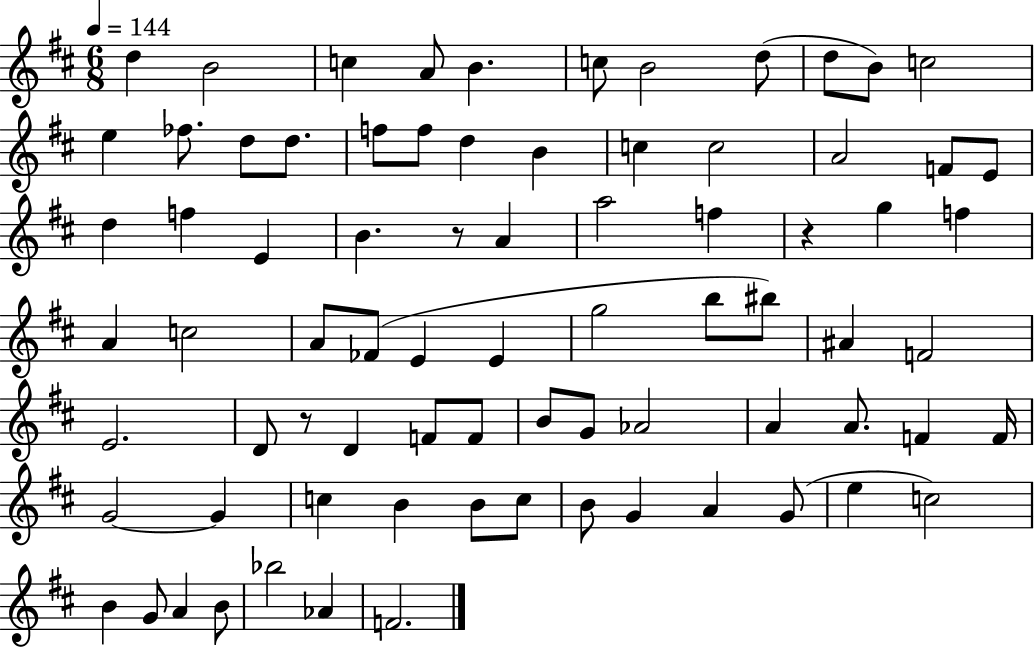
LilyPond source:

{
  \clef treble
  \numericTimeSignature
  \time 6/8
  \key d \major
  \tempo 4 = 144
  d''4 b'2 | c''4 a'8 b'4. | c''8 b'2 d''8( | d''8 b'8) c''2 | \break e''4 fes''8. d''8 d''8. | f''8 f''8 d''4 b'4 | c''4 c''2 | a'2 f'8 e'8 | \break d''4 f''4 e'4 | b'4. r8 a'4 | a''2 f''4 | r4 g''4 f''4 | \break a'4 c''2 | a'8 fes'8( e'4 e'4 | g''2 b''8 bis''8) | ais'4 f'2 | \break e'2. | d'8 r8 d'4 f'8 f'8 | b'8 g'8 aes'2 | a'4 a'8. f'4 f'16 | \break g'2~ g'4 | c''4 b'4 b'8 c''8 | b'8 g'4 a'4 g'8( | e''4 c''2) | \break b'4 g'8 a'4 b'8 | bes''2 aes'4 | f'2. | \bar "|."
}